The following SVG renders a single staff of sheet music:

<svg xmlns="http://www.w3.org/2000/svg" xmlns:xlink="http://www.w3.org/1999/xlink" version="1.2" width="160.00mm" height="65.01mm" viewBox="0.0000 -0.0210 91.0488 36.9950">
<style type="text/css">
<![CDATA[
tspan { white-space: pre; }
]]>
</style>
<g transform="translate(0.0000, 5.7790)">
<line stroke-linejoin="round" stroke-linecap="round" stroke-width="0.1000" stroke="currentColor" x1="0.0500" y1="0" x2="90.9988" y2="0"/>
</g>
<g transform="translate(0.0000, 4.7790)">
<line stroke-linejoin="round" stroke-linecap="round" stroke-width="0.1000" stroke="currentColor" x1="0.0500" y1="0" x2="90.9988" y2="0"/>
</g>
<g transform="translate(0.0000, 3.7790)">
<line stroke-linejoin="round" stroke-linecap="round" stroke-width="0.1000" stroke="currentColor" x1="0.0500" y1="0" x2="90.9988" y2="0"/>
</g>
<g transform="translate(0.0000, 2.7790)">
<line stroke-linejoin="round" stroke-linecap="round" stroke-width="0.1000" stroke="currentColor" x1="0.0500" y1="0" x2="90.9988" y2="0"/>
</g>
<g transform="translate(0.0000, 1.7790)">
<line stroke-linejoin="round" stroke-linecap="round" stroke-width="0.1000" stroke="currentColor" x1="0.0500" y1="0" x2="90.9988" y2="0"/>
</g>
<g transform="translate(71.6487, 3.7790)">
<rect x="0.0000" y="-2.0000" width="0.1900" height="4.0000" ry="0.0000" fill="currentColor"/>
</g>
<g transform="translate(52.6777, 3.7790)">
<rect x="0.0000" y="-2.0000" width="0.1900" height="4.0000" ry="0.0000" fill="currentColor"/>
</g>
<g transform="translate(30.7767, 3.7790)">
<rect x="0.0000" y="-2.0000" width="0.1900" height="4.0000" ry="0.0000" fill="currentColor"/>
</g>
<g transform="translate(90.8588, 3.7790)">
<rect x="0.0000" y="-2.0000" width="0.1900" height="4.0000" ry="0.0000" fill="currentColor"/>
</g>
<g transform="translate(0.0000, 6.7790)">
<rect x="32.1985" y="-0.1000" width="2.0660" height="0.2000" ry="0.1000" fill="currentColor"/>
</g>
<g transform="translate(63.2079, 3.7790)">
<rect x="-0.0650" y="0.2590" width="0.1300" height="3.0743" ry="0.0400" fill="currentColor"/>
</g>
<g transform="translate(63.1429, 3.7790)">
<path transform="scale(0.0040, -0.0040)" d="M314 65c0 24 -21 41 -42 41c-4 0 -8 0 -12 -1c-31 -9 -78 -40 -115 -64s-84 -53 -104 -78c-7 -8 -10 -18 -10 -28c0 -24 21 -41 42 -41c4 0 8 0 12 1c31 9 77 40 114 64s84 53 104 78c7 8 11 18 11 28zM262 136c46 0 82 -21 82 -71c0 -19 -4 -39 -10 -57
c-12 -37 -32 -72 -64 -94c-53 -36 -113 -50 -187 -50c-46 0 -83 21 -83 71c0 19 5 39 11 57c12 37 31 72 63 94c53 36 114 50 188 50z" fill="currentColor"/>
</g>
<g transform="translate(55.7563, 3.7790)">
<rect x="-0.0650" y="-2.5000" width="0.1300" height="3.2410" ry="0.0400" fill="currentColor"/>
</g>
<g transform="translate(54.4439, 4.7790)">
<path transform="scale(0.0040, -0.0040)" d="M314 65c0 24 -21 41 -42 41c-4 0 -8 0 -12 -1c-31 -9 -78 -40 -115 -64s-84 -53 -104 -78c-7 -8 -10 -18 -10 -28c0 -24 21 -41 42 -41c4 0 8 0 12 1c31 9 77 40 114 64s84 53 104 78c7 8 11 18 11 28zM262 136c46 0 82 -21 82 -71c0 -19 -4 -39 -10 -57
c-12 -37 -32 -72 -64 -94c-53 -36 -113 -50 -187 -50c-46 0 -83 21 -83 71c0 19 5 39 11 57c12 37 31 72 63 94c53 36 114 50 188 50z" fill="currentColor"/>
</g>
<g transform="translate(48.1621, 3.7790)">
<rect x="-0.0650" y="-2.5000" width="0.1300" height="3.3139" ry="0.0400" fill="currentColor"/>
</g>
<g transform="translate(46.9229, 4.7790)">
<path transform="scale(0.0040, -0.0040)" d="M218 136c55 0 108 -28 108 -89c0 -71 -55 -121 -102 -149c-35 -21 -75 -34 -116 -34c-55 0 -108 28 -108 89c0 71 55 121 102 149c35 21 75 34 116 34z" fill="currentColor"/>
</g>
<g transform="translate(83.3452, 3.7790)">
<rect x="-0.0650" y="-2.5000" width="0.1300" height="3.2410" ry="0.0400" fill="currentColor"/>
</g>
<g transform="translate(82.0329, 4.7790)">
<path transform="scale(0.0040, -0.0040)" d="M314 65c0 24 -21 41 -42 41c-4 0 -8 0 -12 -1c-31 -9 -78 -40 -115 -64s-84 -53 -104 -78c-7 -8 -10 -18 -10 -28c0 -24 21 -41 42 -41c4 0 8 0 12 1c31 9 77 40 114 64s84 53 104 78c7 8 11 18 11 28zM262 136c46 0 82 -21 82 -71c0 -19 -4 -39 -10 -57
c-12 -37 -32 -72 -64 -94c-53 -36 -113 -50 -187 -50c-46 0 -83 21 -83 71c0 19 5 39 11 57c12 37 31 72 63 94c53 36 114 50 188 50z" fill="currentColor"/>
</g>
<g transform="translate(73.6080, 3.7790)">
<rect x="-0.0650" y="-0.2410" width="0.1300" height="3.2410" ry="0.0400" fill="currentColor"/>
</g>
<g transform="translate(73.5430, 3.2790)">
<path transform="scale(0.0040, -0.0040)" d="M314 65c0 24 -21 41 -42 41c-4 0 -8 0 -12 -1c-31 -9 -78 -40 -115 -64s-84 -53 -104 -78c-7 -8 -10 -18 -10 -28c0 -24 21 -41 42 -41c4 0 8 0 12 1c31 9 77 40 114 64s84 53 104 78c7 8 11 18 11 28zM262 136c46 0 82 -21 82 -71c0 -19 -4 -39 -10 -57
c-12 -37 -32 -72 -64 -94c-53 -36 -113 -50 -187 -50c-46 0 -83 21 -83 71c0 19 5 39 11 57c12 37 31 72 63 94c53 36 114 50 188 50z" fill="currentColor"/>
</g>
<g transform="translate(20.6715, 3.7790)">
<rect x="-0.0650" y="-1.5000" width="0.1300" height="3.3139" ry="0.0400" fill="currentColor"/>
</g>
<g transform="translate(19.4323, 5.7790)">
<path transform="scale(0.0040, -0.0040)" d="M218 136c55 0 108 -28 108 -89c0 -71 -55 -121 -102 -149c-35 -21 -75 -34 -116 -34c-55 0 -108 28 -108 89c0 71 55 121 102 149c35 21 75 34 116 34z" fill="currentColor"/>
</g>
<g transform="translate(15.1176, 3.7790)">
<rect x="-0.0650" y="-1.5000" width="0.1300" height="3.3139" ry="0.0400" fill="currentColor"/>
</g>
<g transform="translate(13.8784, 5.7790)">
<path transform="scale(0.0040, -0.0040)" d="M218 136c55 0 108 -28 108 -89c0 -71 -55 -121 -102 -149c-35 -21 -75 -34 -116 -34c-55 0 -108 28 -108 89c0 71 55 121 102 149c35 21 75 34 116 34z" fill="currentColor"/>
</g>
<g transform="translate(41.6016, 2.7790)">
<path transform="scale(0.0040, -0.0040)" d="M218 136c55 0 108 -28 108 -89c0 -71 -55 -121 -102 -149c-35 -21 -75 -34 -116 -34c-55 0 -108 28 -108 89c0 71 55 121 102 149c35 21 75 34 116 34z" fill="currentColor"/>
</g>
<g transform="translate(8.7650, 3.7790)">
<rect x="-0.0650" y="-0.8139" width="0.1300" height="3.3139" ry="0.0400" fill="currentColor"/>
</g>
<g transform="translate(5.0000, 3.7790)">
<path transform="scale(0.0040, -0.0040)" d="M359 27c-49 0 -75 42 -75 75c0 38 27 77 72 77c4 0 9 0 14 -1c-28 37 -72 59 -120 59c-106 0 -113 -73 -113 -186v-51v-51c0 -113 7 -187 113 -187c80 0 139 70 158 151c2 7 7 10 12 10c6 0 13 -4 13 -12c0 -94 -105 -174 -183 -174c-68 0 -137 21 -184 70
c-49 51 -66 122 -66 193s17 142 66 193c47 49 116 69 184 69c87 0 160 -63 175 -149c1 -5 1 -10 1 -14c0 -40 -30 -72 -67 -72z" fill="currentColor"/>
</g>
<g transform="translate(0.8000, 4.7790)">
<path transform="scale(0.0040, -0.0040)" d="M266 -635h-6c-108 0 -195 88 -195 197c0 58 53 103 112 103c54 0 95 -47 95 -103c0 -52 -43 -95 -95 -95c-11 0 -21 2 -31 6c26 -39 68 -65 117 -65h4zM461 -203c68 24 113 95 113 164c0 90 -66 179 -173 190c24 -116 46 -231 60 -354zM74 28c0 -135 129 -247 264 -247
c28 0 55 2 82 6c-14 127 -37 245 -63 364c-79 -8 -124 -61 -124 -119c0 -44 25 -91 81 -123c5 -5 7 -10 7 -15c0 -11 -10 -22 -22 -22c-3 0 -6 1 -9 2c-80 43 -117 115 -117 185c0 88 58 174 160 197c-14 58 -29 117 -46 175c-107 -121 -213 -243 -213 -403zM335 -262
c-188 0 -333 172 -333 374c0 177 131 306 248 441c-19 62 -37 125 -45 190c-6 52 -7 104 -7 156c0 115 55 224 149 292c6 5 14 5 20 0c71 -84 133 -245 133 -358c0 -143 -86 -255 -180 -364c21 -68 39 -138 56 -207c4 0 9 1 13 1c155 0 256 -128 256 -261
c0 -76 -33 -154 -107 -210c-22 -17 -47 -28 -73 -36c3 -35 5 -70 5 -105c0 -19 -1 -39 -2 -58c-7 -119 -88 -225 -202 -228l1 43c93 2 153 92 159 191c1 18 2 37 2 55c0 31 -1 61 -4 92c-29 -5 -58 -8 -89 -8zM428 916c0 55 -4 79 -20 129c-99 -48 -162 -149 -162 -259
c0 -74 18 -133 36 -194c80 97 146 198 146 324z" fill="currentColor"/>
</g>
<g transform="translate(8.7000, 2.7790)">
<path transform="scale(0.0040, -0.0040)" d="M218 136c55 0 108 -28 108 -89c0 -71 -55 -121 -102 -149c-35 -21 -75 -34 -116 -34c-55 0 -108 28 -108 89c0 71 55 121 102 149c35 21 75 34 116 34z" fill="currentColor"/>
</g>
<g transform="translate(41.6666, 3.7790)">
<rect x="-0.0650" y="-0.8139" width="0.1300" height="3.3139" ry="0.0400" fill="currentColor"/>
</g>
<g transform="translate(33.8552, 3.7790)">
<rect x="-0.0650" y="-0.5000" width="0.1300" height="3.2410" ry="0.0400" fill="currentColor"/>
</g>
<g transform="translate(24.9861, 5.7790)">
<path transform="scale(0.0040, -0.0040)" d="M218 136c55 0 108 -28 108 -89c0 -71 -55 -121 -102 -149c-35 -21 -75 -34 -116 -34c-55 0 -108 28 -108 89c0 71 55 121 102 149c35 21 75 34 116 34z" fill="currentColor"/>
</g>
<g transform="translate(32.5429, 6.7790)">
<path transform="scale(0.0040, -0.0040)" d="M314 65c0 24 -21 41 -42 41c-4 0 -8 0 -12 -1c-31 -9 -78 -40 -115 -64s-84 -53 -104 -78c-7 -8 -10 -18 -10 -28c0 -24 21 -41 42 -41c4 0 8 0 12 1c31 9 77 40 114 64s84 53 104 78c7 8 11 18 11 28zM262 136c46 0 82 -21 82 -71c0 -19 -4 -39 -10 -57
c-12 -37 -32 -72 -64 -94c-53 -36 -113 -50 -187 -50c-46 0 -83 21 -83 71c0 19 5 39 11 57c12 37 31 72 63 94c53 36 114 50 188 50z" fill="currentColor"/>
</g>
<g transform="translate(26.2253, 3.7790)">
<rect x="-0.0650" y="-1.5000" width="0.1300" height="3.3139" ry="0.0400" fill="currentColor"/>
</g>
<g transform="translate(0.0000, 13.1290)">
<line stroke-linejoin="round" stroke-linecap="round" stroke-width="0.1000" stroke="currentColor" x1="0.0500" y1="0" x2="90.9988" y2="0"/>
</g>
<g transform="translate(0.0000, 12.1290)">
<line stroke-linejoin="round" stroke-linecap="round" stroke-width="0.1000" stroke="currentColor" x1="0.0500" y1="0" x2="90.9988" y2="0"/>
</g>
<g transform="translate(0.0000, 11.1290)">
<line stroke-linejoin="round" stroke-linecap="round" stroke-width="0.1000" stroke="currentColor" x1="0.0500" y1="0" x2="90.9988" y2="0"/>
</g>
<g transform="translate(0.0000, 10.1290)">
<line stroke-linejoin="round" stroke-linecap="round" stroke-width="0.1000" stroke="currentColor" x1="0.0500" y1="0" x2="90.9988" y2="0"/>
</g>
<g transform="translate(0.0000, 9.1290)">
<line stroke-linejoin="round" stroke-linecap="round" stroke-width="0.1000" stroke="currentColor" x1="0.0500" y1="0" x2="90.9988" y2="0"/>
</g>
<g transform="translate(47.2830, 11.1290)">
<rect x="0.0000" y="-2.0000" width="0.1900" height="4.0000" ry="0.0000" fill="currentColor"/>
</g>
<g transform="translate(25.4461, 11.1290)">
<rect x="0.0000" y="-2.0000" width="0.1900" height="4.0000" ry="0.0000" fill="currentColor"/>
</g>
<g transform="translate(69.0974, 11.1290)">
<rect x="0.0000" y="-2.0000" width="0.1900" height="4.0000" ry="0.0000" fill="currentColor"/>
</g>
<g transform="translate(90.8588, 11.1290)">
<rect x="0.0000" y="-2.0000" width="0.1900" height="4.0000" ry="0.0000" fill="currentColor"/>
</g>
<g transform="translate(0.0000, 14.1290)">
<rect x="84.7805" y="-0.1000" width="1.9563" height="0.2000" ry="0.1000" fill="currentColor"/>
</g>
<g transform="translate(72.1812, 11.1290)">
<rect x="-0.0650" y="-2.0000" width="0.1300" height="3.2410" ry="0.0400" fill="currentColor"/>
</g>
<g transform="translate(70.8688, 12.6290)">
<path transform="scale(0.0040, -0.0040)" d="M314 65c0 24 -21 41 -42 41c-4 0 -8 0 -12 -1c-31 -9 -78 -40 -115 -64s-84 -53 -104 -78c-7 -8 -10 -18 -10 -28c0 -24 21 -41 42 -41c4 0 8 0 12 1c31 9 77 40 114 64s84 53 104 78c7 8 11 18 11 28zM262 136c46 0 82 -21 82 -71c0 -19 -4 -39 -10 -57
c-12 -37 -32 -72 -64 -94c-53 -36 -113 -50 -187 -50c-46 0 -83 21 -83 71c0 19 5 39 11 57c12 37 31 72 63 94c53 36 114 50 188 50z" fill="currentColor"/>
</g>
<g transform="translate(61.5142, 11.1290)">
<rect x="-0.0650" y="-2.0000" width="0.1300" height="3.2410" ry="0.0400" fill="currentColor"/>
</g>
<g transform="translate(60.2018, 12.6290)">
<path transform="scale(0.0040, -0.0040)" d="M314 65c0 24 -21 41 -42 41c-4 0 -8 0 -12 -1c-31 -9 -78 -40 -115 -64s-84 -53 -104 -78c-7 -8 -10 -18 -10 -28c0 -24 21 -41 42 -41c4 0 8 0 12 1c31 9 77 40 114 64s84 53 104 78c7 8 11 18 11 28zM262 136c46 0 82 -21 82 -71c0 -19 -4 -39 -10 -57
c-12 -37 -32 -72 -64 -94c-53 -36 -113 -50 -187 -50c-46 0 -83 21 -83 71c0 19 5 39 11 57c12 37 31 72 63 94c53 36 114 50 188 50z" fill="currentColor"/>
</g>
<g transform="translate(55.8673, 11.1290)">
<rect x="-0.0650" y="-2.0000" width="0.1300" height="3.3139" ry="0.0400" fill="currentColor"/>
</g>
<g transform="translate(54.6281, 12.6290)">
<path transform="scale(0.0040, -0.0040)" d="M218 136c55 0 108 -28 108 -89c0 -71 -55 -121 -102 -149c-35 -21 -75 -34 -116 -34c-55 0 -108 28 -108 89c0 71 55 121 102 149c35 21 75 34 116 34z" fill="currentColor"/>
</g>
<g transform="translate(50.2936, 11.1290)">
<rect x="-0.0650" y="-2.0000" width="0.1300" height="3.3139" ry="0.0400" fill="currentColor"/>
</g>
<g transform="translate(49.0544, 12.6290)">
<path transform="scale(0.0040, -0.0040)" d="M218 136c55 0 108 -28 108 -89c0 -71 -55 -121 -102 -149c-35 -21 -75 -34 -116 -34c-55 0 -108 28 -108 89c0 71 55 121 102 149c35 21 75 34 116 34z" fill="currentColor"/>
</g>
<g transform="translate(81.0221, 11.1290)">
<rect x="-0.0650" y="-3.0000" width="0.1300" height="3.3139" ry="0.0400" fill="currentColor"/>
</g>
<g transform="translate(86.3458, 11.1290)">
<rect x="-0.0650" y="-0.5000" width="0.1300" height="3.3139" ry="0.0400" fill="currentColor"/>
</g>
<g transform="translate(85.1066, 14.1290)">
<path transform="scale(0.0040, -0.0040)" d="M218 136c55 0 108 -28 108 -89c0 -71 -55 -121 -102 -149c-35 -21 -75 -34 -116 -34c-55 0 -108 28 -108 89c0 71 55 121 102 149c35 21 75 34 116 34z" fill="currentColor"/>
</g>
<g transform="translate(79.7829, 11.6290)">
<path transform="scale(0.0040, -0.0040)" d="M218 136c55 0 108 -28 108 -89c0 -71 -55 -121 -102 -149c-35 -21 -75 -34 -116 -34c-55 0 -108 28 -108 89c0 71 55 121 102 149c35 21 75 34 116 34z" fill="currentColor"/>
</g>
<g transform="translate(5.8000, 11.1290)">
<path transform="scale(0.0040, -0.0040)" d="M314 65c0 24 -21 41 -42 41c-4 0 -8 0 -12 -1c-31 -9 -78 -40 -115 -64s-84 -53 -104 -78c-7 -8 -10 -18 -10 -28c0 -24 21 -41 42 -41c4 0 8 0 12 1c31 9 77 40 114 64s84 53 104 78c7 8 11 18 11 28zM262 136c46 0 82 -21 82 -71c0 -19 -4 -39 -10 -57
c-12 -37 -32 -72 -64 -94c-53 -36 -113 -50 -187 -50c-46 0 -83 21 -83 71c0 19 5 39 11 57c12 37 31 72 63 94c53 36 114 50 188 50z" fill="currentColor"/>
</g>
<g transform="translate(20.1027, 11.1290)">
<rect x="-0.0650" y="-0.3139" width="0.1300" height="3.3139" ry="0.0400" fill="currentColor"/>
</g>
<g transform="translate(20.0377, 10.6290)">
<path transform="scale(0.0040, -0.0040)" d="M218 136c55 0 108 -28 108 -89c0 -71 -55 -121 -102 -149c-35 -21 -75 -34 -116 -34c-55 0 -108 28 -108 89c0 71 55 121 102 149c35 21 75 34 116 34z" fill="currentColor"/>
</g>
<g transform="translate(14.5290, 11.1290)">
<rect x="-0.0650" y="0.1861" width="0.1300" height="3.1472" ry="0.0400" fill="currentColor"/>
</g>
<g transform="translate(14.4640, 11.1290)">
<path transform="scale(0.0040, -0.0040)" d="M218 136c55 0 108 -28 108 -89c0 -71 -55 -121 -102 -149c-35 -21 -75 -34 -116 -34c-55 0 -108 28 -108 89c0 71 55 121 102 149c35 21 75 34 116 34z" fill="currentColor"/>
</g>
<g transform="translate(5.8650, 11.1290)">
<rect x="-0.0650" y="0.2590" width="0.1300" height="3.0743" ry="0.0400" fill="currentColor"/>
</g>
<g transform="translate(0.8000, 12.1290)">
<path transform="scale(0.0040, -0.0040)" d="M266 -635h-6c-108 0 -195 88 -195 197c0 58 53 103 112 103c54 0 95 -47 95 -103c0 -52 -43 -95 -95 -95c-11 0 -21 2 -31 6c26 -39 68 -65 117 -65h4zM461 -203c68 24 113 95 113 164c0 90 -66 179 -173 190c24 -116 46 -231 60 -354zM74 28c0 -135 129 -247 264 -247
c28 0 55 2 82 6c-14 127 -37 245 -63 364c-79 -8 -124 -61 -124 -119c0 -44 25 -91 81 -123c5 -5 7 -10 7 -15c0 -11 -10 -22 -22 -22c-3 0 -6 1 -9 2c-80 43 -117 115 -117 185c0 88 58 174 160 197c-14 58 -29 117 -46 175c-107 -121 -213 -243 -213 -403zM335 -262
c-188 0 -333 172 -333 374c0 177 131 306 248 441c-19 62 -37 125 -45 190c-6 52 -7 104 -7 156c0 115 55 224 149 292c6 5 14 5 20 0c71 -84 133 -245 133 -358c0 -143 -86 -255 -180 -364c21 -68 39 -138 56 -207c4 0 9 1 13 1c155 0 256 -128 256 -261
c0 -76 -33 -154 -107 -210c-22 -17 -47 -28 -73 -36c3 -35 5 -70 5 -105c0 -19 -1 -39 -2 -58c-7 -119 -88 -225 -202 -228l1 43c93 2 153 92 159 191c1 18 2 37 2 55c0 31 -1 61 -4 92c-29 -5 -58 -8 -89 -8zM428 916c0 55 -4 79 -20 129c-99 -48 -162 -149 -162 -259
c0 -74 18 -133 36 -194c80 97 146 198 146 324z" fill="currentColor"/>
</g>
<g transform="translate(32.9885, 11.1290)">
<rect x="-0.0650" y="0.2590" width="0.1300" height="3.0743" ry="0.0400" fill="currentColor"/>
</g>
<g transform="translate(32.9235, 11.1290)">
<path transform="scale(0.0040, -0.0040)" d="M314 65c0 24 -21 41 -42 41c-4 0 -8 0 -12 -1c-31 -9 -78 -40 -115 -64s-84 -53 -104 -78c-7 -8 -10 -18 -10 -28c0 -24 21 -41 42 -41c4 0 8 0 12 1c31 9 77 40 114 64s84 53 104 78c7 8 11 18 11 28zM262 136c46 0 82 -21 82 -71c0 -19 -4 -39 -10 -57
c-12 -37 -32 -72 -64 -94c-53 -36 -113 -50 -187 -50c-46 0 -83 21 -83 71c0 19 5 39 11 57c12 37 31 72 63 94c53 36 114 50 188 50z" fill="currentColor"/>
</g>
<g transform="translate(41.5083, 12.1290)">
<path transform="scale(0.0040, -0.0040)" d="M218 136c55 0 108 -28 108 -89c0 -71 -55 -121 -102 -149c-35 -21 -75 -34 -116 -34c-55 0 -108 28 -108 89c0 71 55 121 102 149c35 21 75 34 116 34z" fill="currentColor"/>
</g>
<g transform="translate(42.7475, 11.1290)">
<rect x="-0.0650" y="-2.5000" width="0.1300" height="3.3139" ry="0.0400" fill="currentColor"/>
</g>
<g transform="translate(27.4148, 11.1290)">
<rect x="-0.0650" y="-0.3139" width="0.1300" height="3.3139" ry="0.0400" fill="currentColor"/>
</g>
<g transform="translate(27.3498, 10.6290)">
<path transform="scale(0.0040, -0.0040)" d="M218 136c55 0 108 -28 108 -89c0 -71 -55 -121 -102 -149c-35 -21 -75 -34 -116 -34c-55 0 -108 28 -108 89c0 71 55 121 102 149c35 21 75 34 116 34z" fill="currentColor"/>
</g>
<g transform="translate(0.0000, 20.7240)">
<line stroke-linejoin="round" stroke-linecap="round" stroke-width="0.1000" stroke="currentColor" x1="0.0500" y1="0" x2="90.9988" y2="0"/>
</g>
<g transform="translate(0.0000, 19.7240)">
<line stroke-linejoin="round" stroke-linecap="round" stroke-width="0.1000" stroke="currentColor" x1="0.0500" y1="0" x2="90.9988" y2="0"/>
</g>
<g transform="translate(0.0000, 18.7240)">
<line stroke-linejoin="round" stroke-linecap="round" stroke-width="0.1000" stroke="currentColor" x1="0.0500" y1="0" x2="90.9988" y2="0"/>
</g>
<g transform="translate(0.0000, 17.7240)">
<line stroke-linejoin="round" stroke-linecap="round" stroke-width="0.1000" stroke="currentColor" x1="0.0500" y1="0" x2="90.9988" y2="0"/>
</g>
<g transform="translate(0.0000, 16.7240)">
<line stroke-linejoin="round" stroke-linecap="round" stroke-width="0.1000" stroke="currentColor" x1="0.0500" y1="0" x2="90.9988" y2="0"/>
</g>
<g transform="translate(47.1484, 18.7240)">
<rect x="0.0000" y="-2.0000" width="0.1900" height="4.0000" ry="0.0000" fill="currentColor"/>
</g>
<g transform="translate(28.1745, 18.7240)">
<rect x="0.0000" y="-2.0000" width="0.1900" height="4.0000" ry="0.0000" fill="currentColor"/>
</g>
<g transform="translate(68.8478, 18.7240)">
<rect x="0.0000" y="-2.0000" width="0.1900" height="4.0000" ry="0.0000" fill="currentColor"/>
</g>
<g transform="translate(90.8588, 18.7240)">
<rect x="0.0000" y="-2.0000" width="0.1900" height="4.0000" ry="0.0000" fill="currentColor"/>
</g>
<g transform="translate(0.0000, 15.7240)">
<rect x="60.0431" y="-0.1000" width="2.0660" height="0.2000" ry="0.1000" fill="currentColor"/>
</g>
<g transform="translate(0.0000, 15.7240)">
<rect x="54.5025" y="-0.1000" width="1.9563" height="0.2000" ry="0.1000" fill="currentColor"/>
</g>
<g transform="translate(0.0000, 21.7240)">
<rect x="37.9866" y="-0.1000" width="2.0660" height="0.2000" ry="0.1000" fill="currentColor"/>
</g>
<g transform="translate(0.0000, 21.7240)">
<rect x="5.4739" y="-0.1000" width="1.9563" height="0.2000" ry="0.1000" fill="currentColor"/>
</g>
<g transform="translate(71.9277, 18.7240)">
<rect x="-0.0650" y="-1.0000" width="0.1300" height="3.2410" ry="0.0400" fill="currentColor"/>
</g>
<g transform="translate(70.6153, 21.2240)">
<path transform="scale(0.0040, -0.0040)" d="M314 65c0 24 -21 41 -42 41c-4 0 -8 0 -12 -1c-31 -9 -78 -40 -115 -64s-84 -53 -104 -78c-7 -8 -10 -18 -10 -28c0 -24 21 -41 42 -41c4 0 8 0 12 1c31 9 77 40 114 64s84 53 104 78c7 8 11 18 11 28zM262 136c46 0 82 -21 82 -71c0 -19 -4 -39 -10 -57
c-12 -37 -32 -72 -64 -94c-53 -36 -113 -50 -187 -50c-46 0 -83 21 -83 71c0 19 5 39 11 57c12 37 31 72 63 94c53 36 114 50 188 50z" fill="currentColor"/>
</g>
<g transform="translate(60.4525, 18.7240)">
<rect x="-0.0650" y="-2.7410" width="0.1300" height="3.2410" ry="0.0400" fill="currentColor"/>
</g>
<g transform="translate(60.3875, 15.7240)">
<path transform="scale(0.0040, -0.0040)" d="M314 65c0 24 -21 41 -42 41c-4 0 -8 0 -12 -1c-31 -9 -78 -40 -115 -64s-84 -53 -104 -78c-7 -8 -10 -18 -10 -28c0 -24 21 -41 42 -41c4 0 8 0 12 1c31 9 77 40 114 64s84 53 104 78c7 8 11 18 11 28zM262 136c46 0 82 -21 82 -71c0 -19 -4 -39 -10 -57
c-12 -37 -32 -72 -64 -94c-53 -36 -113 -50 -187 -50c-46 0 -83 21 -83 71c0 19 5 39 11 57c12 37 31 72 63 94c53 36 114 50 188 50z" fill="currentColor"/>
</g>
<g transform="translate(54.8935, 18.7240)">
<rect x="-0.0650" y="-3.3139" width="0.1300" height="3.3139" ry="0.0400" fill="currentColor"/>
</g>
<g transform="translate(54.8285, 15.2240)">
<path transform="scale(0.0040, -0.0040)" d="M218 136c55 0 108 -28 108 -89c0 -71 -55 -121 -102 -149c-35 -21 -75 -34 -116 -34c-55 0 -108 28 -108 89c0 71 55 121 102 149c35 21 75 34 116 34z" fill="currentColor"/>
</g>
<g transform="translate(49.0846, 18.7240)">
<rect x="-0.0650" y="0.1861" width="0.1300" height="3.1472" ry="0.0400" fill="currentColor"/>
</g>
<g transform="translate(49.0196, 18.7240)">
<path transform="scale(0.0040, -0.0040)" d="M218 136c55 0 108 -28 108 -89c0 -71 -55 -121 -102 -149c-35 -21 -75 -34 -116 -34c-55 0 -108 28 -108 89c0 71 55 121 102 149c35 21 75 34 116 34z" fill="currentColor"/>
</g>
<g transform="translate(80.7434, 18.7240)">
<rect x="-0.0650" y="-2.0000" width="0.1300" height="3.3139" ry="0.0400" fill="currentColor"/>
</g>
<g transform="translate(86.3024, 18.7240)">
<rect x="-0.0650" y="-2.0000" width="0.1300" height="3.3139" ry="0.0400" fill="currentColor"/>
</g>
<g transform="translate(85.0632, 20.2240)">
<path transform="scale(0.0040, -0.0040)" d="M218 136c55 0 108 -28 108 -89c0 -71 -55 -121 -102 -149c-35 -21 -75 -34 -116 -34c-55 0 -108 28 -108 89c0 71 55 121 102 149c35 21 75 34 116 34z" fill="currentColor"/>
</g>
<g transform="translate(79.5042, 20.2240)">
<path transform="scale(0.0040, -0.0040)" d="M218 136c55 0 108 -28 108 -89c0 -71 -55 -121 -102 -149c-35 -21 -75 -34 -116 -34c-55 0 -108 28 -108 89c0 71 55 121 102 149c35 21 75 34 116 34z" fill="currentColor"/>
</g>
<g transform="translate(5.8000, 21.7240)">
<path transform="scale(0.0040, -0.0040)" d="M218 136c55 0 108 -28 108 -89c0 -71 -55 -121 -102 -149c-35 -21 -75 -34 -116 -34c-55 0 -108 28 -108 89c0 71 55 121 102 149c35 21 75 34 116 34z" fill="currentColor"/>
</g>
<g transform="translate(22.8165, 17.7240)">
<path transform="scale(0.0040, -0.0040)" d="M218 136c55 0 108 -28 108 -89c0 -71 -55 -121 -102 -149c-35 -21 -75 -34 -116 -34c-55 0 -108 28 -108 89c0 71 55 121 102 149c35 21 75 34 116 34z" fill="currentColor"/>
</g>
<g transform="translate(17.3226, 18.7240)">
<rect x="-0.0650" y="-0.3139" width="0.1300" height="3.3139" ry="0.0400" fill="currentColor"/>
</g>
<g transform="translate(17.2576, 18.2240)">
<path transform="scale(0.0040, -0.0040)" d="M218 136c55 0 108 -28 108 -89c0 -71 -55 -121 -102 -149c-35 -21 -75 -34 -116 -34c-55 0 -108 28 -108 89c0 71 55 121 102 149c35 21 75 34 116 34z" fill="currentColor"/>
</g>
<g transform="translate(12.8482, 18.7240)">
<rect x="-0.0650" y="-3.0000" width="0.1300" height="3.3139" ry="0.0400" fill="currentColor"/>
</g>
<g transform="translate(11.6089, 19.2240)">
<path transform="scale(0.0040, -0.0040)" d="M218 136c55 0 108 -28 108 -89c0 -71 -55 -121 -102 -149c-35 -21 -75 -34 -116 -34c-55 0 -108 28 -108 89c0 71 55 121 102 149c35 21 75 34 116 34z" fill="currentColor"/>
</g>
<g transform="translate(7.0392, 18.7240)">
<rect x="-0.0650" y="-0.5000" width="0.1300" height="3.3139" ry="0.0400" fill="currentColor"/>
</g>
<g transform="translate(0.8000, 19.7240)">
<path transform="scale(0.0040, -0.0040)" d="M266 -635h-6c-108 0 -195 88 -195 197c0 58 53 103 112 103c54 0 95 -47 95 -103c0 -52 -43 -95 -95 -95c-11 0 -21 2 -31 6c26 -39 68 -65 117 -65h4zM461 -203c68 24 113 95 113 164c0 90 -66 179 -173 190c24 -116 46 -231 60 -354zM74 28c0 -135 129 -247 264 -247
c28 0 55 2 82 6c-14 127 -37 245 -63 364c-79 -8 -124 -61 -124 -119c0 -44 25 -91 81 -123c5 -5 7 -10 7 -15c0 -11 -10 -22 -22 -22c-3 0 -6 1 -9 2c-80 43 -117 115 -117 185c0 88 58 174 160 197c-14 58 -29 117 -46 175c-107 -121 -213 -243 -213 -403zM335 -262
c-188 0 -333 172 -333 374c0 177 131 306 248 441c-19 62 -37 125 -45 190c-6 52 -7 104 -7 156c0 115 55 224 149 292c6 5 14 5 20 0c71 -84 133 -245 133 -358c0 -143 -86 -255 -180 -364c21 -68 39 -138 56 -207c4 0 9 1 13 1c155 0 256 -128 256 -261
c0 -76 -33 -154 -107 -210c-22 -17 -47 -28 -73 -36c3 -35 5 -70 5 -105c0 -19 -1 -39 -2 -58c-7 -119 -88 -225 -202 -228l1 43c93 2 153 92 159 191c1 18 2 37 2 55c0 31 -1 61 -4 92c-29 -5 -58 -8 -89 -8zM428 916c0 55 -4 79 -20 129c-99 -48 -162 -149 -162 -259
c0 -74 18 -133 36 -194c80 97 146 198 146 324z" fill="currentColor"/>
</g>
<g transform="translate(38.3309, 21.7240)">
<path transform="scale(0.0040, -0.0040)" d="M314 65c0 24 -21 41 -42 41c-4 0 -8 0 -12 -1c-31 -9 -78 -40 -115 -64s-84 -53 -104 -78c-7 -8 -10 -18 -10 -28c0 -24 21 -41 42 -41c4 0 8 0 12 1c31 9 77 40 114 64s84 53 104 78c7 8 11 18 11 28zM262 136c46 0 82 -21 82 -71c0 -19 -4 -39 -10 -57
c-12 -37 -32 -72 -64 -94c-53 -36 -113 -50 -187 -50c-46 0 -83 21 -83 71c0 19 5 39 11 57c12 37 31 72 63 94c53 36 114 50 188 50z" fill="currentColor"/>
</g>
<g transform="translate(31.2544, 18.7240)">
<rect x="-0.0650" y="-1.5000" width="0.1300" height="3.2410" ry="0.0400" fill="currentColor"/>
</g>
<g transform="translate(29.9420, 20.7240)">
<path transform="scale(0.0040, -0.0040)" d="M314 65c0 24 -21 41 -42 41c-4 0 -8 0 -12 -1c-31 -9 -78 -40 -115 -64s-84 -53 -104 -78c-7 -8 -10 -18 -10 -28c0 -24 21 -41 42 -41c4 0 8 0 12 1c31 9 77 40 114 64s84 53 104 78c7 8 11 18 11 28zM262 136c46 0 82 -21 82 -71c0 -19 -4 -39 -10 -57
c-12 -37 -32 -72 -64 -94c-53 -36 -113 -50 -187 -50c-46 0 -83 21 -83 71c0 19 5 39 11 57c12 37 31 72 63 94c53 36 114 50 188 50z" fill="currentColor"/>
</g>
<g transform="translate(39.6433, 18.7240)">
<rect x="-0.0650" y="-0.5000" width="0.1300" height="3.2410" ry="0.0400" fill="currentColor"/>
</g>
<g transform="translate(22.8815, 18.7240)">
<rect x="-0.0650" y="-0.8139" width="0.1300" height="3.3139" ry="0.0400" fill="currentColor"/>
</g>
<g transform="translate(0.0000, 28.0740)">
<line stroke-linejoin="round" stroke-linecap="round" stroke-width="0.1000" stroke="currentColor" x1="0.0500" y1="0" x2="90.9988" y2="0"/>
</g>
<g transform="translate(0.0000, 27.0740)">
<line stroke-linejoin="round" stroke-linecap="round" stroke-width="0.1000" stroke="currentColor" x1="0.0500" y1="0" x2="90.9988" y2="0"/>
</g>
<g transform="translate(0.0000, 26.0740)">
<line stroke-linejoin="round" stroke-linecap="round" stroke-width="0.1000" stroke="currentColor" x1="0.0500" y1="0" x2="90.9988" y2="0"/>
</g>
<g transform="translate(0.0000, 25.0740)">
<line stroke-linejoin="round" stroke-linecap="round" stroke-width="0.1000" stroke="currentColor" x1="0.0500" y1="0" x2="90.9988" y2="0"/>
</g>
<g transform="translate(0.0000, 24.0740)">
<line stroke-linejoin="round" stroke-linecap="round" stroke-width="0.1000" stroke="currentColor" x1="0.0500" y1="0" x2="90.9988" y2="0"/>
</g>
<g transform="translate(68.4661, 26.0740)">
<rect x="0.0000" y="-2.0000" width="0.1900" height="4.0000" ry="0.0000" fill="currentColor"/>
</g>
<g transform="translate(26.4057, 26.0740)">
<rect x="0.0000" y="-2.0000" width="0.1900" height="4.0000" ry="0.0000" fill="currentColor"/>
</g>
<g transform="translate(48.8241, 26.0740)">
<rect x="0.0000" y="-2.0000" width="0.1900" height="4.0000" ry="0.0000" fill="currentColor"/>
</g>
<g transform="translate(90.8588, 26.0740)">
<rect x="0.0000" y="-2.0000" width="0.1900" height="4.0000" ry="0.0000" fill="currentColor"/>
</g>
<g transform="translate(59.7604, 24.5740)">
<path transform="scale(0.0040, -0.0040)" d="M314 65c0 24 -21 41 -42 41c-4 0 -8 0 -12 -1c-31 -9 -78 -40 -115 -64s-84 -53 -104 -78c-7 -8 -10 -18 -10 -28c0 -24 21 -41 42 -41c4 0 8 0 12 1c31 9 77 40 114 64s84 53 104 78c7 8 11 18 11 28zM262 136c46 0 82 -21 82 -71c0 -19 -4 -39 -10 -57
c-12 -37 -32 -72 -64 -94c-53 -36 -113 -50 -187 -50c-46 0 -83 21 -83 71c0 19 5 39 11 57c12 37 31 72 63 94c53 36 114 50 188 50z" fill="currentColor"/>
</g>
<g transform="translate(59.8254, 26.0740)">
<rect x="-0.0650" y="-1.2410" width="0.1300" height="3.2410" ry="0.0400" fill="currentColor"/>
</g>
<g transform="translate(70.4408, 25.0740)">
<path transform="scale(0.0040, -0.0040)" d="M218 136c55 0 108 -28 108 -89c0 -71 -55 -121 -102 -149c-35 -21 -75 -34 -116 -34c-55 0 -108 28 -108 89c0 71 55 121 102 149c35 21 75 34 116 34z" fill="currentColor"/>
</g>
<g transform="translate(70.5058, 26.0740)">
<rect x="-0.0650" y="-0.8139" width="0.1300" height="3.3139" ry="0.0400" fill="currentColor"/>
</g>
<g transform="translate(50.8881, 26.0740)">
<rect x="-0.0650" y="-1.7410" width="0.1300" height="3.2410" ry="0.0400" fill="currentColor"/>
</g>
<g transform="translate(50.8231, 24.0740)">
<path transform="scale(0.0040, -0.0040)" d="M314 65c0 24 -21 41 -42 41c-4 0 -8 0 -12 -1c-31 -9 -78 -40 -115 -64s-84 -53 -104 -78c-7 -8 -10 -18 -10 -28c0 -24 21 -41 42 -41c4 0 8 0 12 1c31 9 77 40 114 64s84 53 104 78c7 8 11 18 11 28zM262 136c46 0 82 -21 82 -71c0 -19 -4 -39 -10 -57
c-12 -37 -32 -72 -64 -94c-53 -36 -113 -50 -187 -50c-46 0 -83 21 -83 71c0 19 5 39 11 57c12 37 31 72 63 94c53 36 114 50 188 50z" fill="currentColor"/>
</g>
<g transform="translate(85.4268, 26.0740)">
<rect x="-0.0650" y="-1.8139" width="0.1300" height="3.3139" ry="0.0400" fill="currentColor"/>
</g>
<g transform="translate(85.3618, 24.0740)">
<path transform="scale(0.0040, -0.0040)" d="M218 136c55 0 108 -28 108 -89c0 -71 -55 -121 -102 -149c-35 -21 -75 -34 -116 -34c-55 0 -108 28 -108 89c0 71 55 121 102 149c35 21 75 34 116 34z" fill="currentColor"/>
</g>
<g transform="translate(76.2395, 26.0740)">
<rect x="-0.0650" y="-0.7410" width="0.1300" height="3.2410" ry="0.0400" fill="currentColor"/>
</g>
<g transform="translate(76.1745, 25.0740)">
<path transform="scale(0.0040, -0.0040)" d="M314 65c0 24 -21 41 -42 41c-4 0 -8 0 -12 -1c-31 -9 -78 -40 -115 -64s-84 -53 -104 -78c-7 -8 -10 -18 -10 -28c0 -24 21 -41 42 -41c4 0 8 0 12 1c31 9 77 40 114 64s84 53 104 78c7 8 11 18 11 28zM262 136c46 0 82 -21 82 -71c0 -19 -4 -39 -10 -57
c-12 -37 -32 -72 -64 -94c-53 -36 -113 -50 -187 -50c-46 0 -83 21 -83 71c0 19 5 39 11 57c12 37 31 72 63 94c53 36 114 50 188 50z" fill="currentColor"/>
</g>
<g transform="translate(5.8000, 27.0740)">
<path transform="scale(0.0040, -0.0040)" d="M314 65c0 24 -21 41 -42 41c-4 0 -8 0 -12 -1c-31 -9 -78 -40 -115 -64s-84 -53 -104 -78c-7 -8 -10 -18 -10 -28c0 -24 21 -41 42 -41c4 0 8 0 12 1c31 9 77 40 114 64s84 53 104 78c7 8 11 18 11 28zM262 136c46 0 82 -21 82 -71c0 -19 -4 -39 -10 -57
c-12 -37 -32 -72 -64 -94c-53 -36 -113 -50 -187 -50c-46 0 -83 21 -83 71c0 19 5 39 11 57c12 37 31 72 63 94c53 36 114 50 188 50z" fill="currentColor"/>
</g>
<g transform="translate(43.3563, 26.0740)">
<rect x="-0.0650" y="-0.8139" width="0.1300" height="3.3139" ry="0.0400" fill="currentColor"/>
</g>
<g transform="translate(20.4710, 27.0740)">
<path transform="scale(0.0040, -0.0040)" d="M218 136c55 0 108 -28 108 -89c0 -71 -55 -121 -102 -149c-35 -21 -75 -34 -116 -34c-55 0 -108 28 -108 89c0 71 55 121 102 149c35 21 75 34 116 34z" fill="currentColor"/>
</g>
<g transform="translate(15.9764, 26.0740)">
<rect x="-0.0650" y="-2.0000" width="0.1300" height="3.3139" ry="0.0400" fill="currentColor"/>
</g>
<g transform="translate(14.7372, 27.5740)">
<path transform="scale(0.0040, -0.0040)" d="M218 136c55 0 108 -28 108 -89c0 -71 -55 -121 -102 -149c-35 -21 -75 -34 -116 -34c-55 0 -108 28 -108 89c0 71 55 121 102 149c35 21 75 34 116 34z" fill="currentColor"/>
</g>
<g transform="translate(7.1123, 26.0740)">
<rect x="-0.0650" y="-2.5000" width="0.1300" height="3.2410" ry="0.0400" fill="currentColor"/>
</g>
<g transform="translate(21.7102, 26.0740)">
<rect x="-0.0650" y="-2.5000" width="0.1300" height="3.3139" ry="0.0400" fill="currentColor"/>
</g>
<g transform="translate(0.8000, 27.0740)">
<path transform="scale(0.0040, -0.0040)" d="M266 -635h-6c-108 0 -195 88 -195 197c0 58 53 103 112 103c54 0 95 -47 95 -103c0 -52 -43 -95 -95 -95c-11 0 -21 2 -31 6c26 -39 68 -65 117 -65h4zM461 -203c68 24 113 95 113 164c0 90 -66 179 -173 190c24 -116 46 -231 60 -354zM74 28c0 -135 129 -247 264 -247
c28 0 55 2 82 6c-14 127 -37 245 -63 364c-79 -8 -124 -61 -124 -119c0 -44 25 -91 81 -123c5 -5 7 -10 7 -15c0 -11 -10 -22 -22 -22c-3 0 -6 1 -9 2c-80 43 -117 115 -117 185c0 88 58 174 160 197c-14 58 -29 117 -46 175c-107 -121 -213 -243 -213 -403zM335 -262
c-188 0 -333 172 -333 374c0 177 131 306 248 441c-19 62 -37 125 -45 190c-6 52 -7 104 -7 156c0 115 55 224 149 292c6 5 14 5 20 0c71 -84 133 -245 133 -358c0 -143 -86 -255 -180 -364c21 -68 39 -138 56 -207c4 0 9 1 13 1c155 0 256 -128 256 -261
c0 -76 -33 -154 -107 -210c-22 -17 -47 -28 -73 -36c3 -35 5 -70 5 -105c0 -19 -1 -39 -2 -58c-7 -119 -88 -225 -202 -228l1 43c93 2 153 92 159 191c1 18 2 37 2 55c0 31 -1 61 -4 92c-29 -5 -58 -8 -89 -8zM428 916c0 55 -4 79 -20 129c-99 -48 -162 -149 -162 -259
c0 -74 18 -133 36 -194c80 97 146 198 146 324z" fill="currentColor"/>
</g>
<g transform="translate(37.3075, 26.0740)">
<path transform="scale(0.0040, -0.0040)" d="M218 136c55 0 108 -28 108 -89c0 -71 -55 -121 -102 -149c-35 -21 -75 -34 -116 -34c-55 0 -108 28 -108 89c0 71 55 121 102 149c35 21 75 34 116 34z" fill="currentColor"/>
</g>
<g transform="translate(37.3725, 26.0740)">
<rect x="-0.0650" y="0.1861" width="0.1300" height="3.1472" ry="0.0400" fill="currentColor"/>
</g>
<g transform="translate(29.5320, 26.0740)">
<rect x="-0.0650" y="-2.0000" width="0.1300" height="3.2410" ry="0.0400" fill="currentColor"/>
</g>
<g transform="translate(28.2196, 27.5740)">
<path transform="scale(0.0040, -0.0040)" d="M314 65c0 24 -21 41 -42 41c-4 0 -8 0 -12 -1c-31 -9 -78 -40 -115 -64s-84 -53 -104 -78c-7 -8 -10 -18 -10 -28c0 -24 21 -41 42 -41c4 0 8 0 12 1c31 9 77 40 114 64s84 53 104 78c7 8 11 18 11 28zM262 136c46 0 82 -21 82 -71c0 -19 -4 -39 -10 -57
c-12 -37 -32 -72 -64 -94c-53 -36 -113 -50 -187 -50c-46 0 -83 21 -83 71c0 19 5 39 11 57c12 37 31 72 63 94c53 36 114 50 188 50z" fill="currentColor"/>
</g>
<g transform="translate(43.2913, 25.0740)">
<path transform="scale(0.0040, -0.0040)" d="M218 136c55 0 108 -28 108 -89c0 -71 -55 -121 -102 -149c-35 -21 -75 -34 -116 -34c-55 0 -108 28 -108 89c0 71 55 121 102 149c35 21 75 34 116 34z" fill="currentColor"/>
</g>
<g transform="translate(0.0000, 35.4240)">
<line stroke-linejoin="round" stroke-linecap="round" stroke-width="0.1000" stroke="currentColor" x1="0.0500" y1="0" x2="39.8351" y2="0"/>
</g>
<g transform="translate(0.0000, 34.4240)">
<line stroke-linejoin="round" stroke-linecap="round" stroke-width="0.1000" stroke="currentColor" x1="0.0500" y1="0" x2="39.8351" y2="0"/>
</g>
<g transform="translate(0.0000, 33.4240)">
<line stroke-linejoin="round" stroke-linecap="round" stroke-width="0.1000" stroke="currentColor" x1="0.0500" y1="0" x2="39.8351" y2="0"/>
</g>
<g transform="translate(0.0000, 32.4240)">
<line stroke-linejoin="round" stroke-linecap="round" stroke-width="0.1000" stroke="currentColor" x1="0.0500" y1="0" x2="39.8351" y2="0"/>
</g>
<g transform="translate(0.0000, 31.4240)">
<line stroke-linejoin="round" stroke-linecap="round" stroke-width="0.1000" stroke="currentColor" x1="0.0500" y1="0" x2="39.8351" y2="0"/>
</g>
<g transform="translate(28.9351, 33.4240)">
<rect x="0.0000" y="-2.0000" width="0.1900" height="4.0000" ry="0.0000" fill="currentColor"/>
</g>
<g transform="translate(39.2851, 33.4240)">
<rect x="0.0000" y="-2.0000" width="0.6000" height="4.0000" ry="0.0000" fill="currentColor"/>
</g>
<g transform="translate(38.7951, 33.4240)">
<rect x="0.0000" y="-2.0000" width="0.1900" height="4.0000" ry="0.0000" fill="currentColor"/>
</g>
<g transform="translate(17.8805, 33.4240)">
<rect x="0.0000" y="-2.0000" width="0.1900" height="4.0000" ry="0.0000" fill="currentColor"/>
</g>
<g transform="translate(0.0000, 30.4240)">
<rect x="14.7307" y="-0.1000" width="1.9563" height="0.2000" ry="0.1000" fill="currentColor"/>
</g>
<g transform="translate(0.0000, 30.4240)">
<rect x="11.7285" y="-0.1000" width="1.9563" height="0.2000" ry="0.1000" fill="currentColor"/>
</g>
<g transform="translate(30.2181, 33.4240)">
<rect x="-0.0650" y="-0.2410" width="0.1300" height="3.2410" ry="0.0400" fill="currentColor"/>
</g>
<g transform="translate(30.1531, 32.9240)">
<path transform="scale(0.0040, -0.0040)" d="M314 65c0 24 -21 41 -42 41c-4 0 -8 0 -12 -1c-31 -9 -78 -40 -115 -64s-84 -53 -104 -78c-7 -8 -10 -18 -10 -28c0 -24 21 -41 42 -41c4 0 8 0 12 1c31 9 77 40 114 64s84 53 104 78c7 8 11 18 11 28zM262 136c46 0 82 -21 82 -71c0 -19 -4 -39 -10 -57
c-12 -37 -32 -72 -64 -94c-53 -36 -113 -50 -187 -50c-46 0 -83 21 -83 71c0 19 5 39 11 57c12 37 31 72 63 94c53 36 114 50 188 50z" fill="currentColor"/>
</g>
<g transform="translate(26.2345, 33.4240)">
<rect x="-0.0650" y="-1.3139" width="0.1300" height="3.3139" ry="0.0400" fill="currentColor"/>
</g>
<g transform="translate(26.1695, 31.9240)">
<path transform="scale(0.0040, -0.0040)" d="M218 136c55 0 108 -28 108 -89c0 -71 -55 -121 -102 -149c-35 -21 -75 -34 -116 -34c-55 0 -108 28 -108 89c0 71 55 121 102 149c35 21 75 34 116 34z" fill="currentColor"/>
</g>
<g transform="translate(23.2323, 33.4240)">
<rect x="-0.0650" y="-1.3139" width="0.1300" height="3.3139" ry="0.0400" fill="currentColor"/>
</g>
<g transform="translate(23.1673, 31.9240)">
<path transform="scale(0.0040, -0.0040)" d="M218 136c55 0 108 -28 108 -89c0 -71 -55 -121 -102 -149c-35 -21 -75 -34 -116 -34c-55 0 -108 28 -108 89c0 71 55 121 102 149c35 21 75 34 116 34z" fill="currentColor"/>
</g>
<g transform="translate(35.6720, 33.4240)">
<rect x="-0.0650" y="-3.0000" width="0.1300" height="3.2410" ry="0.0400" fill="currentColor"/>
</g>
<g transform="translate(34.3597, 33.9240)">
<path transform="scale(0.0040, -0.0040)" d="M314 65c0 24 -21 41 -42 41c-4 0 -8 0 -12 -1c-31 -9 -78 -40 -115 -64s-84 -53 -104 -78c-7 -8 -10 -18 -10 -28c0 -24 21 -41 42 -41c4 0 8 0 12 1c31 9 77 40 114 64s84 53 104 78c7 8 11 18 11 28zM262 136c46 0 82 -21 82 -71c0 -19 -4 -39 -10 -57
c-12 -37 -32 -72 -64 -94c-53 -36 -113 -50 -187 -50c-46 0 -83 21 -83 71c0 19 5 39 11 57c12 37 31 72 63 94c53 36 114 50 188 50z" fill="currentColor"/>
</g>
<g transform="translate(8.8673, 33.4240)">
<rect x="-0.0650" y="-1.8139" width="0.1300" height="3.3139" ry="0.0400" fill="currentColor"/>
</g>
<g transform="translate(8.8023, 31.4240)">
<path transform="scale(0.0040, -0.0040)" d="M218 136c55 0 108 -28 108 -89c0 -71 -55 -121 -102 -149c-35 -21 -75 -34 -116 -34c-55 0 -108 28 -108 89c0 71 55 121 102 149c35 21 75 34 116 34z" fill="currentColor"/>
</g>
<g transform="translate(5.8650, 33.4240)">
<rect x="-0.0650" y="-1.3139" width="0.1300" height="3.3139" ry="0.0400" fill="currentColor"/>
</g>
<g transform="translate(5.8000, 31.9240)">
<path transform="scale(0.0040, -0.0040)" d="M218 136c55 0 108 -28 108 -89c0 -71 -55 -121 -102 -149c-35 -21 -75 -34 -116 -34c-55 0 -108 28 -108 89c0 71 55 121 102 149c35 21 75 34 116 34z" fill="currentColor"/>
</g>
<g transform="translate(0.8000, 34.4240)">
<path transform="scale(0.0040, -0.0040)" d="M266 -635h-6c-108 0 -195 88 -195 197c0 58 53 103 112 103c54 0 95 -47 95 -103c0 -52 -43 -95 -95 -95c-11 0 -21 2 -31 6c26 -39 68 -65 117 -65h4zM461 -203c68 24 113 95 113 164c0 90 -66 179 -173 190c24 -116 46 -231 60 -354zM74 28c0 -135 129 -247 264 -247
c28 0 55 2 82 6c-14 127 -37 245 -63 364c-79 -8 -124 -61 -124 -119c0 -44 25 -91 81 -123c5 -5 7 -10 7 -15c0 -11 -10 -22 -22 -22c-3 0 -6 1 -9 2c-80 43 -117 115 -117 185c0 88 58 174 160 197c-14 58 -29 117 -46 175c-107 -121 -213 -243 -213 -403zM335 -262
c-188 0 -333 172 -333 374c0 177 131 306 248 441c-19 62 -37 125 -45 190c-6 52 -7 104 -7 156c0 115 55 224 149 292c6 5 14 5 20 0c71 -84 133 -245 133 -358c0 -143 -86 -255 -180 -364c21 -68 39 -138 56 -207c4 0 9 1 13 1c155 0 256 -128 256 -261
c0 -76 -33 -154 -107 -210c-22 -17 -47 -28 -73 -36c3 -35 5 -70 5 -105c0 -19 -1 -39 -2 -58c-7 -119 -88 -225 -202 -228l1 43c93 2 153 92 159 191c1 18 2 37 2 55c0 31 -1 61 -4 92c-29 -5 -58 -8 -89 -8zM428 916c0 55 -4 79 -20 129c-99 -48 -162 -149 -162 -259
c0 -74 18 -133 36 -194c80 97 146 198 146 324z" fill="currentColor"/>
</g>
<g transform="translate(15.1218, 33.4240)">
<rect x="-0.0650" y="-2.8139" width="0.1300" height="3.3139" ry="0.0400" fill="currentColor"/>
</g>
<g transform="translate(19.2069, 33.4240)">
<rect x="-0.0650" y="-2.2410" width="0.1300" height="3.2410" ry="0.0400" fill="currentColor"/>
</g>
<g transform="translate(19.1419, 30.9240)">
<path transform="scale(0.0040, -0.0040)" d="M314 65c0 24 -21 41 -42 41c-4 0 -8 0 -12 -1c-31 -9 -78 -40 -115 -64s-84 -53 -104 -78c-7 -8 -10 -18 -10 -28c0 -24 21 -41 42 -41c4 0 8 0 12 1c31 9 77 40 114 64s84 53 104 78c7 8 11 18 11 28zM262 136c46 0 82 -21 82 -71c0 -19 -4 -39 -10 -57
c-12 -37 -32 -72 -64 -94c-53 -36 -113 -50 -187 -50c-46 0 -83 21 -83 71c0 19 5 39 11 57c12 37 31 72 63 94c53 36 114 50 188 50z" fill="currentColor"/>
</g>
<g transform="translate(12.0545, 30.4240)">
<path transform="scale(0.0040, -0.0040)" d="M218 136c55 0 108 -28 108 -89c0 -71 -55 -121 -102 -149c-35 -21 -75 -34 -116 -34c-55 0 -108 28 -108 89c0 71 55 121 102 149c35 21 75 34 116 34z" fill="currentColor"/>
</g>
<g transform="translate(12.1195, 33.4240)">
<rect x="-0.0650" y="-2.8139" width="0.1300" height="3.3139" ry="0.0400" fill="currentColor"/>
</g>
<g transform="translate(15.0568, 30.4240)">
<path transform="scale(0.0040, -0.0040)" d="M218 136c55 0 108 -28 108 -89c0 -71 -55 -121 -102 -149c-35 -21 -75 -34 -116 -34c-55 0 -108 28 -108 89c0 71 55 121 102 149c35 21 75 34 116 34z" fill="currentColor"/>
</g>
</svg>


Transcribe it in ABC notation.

X:1
T:
M:C
L:1/8
K:C
d2 E2 E2 E2 | C4 d2 G2 | G4 B4 | c4 G4 |
B4 B2 c2 | c2 B4 G2 | F2 F2 F4 | F4 A2 C2 |
C2 A2 c2 d2 | E4 C4 | B2 b2 a4 | D4 F2 F2 |
G4 F2 G2 | F4 B2 d2 | f4 e4 | d2 d4 f2 |
e2 f2 a2 a2 | g4 e2 e2 | c4 A4 |]